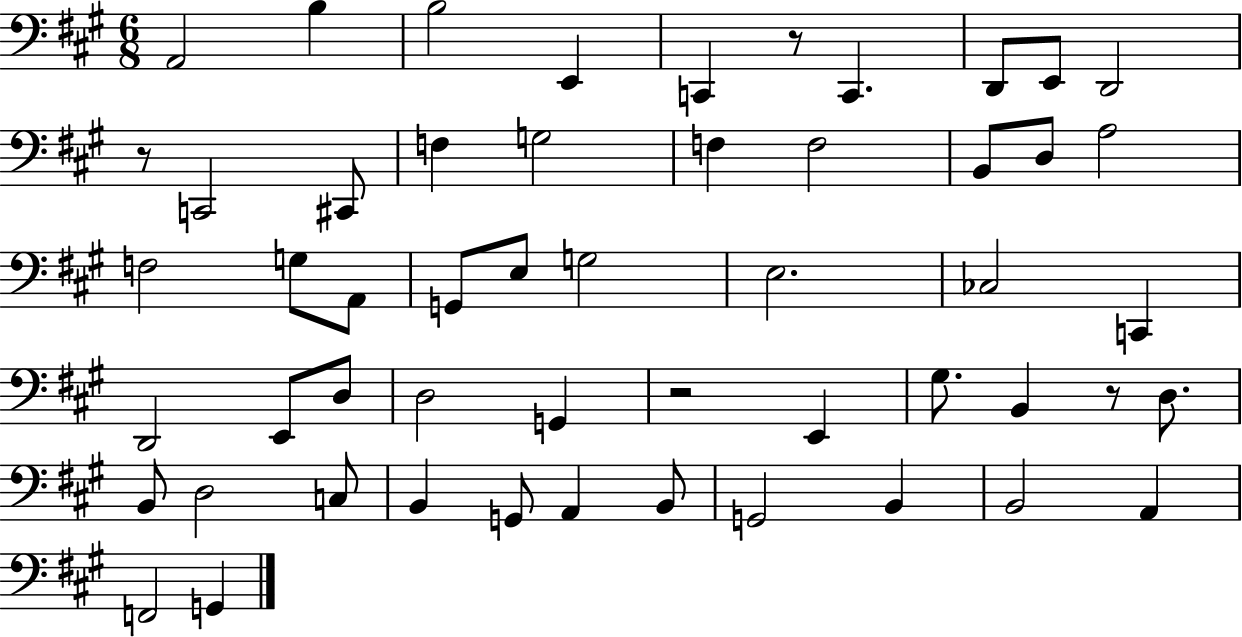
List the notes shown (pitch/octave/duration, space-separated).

A2/h B3/q B3/h E2/q C2/q R/e C2/q. D2/e E2/e D2/h R/e C2/h C#2/e F3/q G3/h F3/q F3/h B2/e D3/e A3/h F3/h G3/e A2/e G2/e E3/e G3/h E3/h. Cb3/h C2/q D2/h E2/e D3/e D3/h G2/q R/h E2/q G#3/e. B2/q R/e D3/e. B2/e D3/h C3/e B2/q G2/e A2/q B2/e G2/h B2/q B2/h A2/q F2/h G2/q